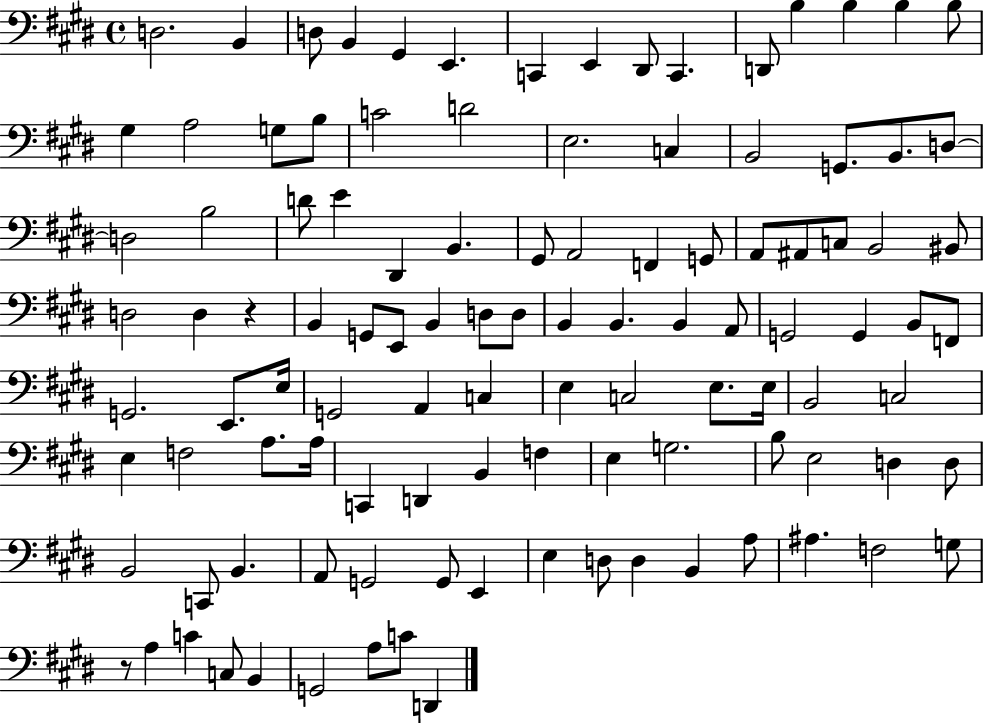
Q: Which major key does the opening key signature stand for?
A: E major